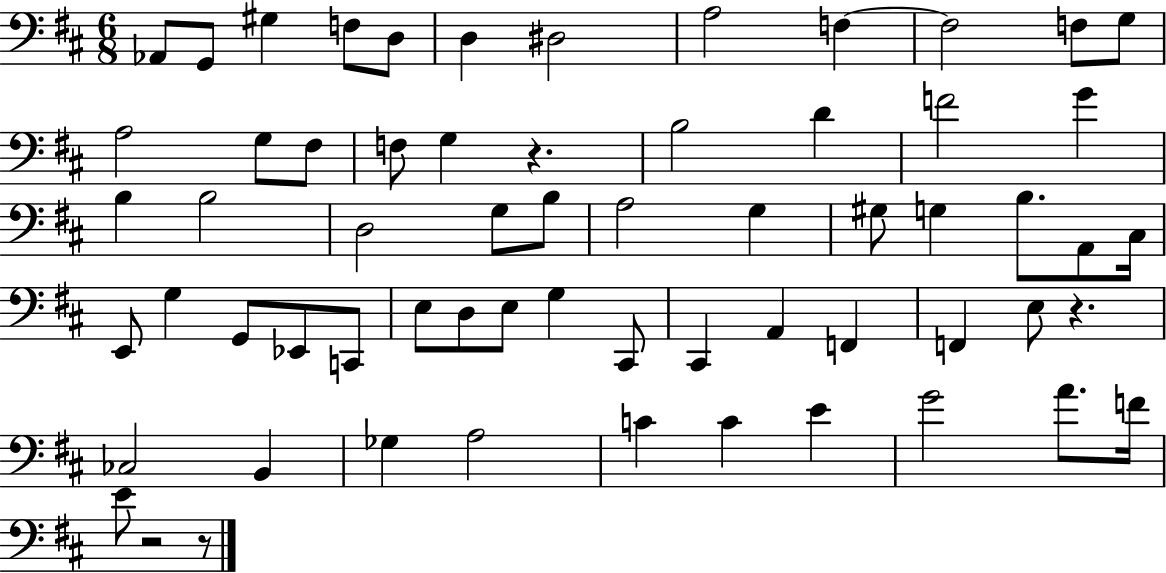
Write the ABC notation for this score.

X:1
T:
M:6/8
L:1/8
K:D clef=bass
_A,, G,, ^G,2 =F, D, | D,2 ^D,4 | A,4 =F,2- | =F,4 =F, G, |
A,4 G, F, | =F, G,2 z3 | B,4 D2 | =F4 G2 |
B,2 B,4 | D,4 G, B, | A,4 G,2 | ^G, =G,2 B,3/2 A,, C,/2 |
E,, G,2 G,, _E,, =C,, | E, D, E, G,2 C,, | C,,2 A,,2 =F,,2 | =F,,2 E, z3 |
_C,4 B,,2 | _G,2 A,4 | =C2 =C2 E2 | G4 A3/2 =F/2 |
E z4 z |]